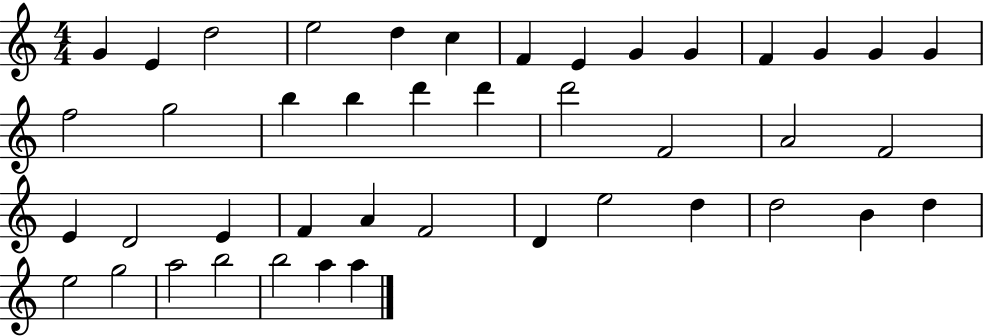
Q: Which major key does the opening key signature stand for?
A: C major